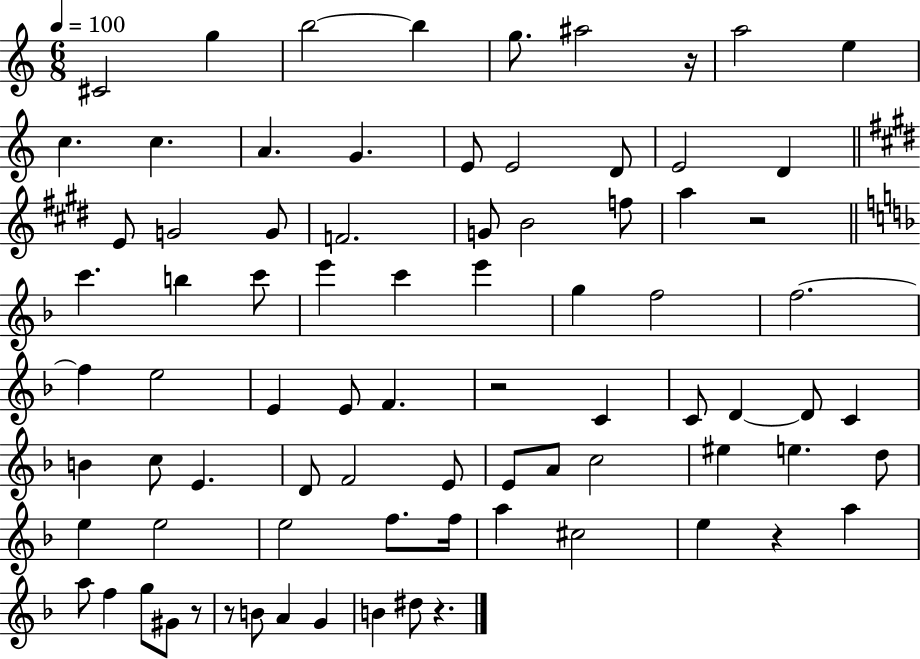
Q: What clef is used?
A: treble